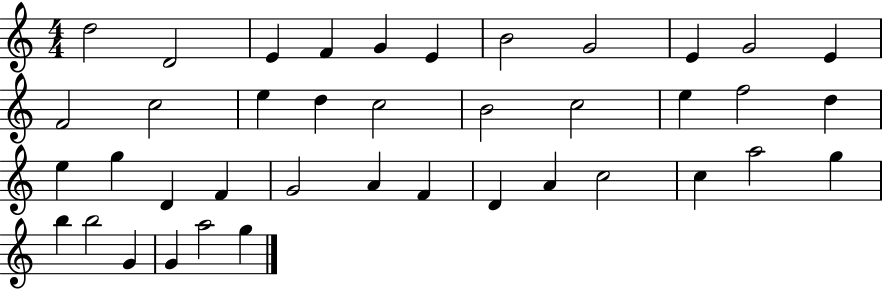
D5/h D4/h E4/q F4/q G4/q E4/q B4/h G4/h E4/q G4/h E4/q F4/h C5/h E5/q D5/q C5/h B4/h C5/h E5/q F5/h D5/q E5/q G5/q D4/q F4/q G4/h A4/q F4/q D4/q A4/q C5/h C5/q A5/h G5/q B5/q B5/h G4/q G4/q A5/h G5/q